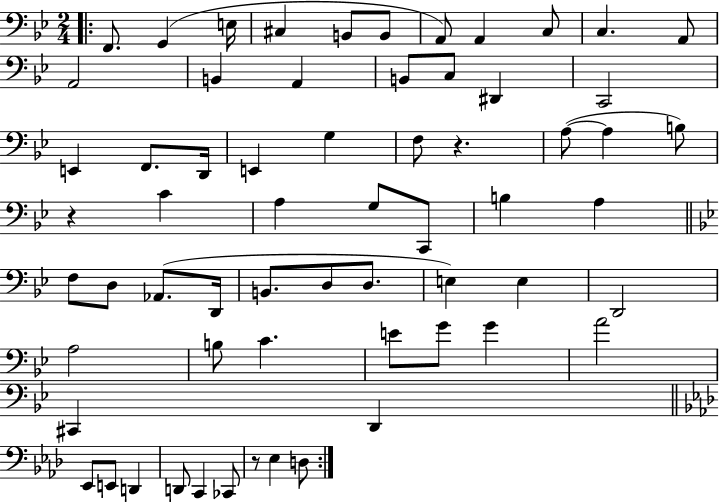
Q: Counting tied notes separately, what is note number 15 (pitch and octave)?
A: B2